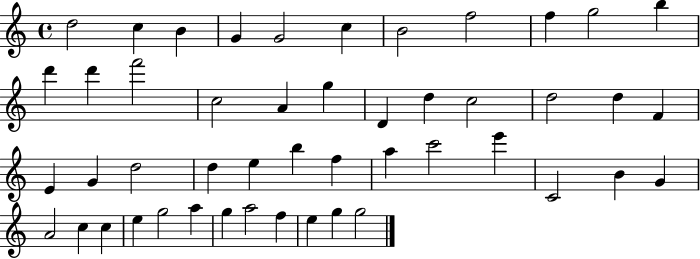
X:1
T:
M:C
L:1/8
K:C
d4 c2 B2 | G2 G4 c2 | B4 f4 | f2 g4 b2 |
d'2 d'2 f'4 | c4 A2 g2 | D2 d2 c4 | d4 d2 F2 |
E2 G2 d4 | d2 e2 b2 f2 | a2 c'4 e'2 | C4 B2 G2 |
A4 c2 c2 | e2 g4 a2 | g2 a4 f2 | e2 g2 g4 |]